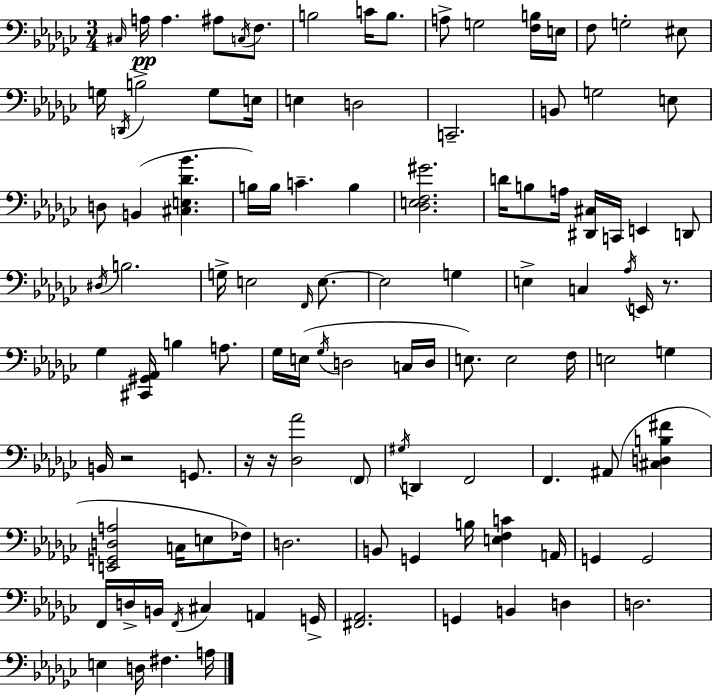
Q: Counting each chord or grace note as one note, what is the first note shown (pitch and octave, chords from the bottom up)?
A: C#3